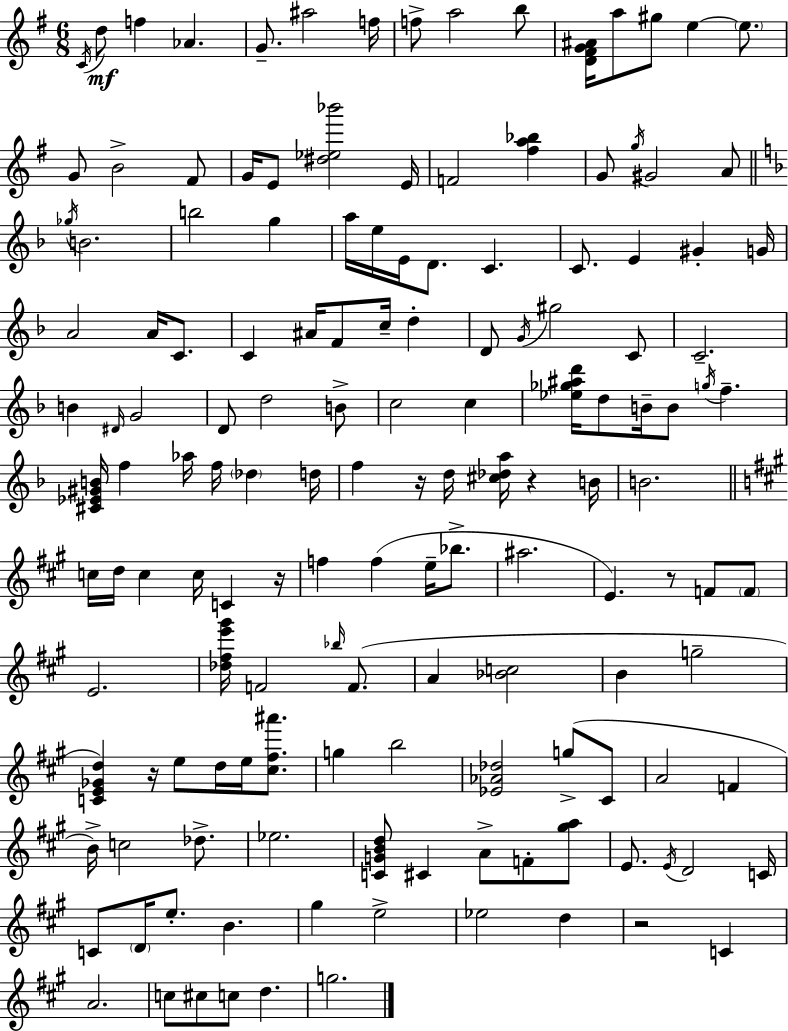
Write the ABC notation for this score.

X:1
T:
M:6/8
L:1/8
K:G
{/C/2} !mf!d =f2 _A3 | !tenuto!G3/2 ^a4 =f/2 | !accent!=f a4 b | [DFG^A]/2 =a ^g e2- e3/2 |
G !accent!B4 F | G/2 E [^d_e_b']4 =E/2 | =F4 [^fa_b]2 | G {/g/2} ^G4 A ||
K:Dm
{/_g/2} =B6 | =b4 g2 | a/2 e/2 E/2 D3/2 C3 | C3/2 E2 .^G2 =G/2 |
A4 A/2 C3/2 | C2 ^A/2 F !tenuto!c/2 .d2 | D {/G/2} ^g4 C | !tenuto!C6 |
=B2 {^D/2} G4 | D d4 !accent!=B | c4 c2 | [_e_g^ad']/2 d !tenuto!=B/2 =B {/=g/2} !tenuto!f3 |
[^C_E^G=B]/2 f2 _a/2 f/2 _d2 =d/2 | f2 z/2 d/2 [^c_da]/2 z2 =B/2 | =B6 ||
K:A
=c/2 d/2 =c2 =c/2 =C2 z/2 | =f2 (=f2 !tenuto!e/2 !accent!_b3/2 | ^a6 | E3) z =F =F |
E6 | [_dfe'g']/2 =F4 {_b/2} (=F3/2 | A2 [_B=c]4 | B2 !tenuto!=g4 |
[=CE_Gd]2) z/2 e d/2 e/2 [^cf^a']3/2 | =g2 b4 | [_E_A_d]4 (!accent!=g C | A4 =F2 |
!accent!B/2) =c4 !accent!_d3/2 | _e6 | [=C=GBd] ^C2 !accent!A .=F [^ga] | E3/2 {/E/2} D4 =C/2 |
=C D/2 .e3/2 B3 | g2 !accent!e4 | _e4 d2 | z4 =C2 |
A6 | =c ^c =c d3 | =g6 |]